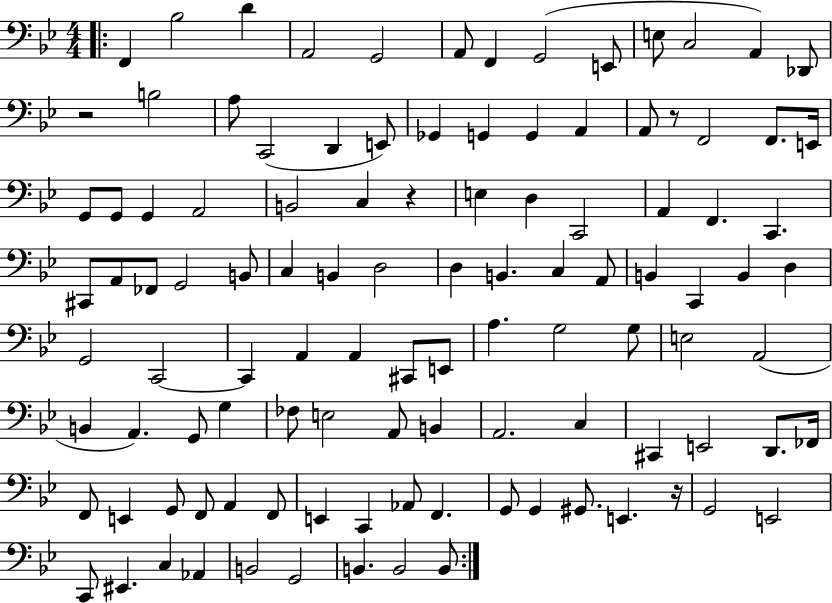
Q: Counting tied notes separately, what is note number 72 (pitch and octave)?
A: E3